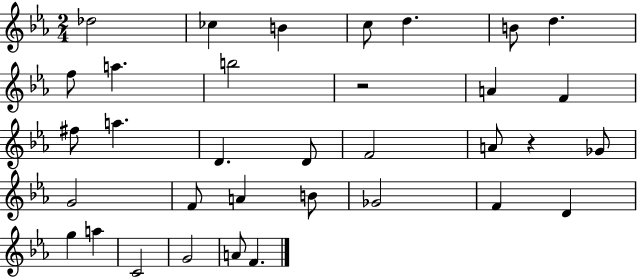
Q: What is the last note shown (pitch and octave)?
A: F4